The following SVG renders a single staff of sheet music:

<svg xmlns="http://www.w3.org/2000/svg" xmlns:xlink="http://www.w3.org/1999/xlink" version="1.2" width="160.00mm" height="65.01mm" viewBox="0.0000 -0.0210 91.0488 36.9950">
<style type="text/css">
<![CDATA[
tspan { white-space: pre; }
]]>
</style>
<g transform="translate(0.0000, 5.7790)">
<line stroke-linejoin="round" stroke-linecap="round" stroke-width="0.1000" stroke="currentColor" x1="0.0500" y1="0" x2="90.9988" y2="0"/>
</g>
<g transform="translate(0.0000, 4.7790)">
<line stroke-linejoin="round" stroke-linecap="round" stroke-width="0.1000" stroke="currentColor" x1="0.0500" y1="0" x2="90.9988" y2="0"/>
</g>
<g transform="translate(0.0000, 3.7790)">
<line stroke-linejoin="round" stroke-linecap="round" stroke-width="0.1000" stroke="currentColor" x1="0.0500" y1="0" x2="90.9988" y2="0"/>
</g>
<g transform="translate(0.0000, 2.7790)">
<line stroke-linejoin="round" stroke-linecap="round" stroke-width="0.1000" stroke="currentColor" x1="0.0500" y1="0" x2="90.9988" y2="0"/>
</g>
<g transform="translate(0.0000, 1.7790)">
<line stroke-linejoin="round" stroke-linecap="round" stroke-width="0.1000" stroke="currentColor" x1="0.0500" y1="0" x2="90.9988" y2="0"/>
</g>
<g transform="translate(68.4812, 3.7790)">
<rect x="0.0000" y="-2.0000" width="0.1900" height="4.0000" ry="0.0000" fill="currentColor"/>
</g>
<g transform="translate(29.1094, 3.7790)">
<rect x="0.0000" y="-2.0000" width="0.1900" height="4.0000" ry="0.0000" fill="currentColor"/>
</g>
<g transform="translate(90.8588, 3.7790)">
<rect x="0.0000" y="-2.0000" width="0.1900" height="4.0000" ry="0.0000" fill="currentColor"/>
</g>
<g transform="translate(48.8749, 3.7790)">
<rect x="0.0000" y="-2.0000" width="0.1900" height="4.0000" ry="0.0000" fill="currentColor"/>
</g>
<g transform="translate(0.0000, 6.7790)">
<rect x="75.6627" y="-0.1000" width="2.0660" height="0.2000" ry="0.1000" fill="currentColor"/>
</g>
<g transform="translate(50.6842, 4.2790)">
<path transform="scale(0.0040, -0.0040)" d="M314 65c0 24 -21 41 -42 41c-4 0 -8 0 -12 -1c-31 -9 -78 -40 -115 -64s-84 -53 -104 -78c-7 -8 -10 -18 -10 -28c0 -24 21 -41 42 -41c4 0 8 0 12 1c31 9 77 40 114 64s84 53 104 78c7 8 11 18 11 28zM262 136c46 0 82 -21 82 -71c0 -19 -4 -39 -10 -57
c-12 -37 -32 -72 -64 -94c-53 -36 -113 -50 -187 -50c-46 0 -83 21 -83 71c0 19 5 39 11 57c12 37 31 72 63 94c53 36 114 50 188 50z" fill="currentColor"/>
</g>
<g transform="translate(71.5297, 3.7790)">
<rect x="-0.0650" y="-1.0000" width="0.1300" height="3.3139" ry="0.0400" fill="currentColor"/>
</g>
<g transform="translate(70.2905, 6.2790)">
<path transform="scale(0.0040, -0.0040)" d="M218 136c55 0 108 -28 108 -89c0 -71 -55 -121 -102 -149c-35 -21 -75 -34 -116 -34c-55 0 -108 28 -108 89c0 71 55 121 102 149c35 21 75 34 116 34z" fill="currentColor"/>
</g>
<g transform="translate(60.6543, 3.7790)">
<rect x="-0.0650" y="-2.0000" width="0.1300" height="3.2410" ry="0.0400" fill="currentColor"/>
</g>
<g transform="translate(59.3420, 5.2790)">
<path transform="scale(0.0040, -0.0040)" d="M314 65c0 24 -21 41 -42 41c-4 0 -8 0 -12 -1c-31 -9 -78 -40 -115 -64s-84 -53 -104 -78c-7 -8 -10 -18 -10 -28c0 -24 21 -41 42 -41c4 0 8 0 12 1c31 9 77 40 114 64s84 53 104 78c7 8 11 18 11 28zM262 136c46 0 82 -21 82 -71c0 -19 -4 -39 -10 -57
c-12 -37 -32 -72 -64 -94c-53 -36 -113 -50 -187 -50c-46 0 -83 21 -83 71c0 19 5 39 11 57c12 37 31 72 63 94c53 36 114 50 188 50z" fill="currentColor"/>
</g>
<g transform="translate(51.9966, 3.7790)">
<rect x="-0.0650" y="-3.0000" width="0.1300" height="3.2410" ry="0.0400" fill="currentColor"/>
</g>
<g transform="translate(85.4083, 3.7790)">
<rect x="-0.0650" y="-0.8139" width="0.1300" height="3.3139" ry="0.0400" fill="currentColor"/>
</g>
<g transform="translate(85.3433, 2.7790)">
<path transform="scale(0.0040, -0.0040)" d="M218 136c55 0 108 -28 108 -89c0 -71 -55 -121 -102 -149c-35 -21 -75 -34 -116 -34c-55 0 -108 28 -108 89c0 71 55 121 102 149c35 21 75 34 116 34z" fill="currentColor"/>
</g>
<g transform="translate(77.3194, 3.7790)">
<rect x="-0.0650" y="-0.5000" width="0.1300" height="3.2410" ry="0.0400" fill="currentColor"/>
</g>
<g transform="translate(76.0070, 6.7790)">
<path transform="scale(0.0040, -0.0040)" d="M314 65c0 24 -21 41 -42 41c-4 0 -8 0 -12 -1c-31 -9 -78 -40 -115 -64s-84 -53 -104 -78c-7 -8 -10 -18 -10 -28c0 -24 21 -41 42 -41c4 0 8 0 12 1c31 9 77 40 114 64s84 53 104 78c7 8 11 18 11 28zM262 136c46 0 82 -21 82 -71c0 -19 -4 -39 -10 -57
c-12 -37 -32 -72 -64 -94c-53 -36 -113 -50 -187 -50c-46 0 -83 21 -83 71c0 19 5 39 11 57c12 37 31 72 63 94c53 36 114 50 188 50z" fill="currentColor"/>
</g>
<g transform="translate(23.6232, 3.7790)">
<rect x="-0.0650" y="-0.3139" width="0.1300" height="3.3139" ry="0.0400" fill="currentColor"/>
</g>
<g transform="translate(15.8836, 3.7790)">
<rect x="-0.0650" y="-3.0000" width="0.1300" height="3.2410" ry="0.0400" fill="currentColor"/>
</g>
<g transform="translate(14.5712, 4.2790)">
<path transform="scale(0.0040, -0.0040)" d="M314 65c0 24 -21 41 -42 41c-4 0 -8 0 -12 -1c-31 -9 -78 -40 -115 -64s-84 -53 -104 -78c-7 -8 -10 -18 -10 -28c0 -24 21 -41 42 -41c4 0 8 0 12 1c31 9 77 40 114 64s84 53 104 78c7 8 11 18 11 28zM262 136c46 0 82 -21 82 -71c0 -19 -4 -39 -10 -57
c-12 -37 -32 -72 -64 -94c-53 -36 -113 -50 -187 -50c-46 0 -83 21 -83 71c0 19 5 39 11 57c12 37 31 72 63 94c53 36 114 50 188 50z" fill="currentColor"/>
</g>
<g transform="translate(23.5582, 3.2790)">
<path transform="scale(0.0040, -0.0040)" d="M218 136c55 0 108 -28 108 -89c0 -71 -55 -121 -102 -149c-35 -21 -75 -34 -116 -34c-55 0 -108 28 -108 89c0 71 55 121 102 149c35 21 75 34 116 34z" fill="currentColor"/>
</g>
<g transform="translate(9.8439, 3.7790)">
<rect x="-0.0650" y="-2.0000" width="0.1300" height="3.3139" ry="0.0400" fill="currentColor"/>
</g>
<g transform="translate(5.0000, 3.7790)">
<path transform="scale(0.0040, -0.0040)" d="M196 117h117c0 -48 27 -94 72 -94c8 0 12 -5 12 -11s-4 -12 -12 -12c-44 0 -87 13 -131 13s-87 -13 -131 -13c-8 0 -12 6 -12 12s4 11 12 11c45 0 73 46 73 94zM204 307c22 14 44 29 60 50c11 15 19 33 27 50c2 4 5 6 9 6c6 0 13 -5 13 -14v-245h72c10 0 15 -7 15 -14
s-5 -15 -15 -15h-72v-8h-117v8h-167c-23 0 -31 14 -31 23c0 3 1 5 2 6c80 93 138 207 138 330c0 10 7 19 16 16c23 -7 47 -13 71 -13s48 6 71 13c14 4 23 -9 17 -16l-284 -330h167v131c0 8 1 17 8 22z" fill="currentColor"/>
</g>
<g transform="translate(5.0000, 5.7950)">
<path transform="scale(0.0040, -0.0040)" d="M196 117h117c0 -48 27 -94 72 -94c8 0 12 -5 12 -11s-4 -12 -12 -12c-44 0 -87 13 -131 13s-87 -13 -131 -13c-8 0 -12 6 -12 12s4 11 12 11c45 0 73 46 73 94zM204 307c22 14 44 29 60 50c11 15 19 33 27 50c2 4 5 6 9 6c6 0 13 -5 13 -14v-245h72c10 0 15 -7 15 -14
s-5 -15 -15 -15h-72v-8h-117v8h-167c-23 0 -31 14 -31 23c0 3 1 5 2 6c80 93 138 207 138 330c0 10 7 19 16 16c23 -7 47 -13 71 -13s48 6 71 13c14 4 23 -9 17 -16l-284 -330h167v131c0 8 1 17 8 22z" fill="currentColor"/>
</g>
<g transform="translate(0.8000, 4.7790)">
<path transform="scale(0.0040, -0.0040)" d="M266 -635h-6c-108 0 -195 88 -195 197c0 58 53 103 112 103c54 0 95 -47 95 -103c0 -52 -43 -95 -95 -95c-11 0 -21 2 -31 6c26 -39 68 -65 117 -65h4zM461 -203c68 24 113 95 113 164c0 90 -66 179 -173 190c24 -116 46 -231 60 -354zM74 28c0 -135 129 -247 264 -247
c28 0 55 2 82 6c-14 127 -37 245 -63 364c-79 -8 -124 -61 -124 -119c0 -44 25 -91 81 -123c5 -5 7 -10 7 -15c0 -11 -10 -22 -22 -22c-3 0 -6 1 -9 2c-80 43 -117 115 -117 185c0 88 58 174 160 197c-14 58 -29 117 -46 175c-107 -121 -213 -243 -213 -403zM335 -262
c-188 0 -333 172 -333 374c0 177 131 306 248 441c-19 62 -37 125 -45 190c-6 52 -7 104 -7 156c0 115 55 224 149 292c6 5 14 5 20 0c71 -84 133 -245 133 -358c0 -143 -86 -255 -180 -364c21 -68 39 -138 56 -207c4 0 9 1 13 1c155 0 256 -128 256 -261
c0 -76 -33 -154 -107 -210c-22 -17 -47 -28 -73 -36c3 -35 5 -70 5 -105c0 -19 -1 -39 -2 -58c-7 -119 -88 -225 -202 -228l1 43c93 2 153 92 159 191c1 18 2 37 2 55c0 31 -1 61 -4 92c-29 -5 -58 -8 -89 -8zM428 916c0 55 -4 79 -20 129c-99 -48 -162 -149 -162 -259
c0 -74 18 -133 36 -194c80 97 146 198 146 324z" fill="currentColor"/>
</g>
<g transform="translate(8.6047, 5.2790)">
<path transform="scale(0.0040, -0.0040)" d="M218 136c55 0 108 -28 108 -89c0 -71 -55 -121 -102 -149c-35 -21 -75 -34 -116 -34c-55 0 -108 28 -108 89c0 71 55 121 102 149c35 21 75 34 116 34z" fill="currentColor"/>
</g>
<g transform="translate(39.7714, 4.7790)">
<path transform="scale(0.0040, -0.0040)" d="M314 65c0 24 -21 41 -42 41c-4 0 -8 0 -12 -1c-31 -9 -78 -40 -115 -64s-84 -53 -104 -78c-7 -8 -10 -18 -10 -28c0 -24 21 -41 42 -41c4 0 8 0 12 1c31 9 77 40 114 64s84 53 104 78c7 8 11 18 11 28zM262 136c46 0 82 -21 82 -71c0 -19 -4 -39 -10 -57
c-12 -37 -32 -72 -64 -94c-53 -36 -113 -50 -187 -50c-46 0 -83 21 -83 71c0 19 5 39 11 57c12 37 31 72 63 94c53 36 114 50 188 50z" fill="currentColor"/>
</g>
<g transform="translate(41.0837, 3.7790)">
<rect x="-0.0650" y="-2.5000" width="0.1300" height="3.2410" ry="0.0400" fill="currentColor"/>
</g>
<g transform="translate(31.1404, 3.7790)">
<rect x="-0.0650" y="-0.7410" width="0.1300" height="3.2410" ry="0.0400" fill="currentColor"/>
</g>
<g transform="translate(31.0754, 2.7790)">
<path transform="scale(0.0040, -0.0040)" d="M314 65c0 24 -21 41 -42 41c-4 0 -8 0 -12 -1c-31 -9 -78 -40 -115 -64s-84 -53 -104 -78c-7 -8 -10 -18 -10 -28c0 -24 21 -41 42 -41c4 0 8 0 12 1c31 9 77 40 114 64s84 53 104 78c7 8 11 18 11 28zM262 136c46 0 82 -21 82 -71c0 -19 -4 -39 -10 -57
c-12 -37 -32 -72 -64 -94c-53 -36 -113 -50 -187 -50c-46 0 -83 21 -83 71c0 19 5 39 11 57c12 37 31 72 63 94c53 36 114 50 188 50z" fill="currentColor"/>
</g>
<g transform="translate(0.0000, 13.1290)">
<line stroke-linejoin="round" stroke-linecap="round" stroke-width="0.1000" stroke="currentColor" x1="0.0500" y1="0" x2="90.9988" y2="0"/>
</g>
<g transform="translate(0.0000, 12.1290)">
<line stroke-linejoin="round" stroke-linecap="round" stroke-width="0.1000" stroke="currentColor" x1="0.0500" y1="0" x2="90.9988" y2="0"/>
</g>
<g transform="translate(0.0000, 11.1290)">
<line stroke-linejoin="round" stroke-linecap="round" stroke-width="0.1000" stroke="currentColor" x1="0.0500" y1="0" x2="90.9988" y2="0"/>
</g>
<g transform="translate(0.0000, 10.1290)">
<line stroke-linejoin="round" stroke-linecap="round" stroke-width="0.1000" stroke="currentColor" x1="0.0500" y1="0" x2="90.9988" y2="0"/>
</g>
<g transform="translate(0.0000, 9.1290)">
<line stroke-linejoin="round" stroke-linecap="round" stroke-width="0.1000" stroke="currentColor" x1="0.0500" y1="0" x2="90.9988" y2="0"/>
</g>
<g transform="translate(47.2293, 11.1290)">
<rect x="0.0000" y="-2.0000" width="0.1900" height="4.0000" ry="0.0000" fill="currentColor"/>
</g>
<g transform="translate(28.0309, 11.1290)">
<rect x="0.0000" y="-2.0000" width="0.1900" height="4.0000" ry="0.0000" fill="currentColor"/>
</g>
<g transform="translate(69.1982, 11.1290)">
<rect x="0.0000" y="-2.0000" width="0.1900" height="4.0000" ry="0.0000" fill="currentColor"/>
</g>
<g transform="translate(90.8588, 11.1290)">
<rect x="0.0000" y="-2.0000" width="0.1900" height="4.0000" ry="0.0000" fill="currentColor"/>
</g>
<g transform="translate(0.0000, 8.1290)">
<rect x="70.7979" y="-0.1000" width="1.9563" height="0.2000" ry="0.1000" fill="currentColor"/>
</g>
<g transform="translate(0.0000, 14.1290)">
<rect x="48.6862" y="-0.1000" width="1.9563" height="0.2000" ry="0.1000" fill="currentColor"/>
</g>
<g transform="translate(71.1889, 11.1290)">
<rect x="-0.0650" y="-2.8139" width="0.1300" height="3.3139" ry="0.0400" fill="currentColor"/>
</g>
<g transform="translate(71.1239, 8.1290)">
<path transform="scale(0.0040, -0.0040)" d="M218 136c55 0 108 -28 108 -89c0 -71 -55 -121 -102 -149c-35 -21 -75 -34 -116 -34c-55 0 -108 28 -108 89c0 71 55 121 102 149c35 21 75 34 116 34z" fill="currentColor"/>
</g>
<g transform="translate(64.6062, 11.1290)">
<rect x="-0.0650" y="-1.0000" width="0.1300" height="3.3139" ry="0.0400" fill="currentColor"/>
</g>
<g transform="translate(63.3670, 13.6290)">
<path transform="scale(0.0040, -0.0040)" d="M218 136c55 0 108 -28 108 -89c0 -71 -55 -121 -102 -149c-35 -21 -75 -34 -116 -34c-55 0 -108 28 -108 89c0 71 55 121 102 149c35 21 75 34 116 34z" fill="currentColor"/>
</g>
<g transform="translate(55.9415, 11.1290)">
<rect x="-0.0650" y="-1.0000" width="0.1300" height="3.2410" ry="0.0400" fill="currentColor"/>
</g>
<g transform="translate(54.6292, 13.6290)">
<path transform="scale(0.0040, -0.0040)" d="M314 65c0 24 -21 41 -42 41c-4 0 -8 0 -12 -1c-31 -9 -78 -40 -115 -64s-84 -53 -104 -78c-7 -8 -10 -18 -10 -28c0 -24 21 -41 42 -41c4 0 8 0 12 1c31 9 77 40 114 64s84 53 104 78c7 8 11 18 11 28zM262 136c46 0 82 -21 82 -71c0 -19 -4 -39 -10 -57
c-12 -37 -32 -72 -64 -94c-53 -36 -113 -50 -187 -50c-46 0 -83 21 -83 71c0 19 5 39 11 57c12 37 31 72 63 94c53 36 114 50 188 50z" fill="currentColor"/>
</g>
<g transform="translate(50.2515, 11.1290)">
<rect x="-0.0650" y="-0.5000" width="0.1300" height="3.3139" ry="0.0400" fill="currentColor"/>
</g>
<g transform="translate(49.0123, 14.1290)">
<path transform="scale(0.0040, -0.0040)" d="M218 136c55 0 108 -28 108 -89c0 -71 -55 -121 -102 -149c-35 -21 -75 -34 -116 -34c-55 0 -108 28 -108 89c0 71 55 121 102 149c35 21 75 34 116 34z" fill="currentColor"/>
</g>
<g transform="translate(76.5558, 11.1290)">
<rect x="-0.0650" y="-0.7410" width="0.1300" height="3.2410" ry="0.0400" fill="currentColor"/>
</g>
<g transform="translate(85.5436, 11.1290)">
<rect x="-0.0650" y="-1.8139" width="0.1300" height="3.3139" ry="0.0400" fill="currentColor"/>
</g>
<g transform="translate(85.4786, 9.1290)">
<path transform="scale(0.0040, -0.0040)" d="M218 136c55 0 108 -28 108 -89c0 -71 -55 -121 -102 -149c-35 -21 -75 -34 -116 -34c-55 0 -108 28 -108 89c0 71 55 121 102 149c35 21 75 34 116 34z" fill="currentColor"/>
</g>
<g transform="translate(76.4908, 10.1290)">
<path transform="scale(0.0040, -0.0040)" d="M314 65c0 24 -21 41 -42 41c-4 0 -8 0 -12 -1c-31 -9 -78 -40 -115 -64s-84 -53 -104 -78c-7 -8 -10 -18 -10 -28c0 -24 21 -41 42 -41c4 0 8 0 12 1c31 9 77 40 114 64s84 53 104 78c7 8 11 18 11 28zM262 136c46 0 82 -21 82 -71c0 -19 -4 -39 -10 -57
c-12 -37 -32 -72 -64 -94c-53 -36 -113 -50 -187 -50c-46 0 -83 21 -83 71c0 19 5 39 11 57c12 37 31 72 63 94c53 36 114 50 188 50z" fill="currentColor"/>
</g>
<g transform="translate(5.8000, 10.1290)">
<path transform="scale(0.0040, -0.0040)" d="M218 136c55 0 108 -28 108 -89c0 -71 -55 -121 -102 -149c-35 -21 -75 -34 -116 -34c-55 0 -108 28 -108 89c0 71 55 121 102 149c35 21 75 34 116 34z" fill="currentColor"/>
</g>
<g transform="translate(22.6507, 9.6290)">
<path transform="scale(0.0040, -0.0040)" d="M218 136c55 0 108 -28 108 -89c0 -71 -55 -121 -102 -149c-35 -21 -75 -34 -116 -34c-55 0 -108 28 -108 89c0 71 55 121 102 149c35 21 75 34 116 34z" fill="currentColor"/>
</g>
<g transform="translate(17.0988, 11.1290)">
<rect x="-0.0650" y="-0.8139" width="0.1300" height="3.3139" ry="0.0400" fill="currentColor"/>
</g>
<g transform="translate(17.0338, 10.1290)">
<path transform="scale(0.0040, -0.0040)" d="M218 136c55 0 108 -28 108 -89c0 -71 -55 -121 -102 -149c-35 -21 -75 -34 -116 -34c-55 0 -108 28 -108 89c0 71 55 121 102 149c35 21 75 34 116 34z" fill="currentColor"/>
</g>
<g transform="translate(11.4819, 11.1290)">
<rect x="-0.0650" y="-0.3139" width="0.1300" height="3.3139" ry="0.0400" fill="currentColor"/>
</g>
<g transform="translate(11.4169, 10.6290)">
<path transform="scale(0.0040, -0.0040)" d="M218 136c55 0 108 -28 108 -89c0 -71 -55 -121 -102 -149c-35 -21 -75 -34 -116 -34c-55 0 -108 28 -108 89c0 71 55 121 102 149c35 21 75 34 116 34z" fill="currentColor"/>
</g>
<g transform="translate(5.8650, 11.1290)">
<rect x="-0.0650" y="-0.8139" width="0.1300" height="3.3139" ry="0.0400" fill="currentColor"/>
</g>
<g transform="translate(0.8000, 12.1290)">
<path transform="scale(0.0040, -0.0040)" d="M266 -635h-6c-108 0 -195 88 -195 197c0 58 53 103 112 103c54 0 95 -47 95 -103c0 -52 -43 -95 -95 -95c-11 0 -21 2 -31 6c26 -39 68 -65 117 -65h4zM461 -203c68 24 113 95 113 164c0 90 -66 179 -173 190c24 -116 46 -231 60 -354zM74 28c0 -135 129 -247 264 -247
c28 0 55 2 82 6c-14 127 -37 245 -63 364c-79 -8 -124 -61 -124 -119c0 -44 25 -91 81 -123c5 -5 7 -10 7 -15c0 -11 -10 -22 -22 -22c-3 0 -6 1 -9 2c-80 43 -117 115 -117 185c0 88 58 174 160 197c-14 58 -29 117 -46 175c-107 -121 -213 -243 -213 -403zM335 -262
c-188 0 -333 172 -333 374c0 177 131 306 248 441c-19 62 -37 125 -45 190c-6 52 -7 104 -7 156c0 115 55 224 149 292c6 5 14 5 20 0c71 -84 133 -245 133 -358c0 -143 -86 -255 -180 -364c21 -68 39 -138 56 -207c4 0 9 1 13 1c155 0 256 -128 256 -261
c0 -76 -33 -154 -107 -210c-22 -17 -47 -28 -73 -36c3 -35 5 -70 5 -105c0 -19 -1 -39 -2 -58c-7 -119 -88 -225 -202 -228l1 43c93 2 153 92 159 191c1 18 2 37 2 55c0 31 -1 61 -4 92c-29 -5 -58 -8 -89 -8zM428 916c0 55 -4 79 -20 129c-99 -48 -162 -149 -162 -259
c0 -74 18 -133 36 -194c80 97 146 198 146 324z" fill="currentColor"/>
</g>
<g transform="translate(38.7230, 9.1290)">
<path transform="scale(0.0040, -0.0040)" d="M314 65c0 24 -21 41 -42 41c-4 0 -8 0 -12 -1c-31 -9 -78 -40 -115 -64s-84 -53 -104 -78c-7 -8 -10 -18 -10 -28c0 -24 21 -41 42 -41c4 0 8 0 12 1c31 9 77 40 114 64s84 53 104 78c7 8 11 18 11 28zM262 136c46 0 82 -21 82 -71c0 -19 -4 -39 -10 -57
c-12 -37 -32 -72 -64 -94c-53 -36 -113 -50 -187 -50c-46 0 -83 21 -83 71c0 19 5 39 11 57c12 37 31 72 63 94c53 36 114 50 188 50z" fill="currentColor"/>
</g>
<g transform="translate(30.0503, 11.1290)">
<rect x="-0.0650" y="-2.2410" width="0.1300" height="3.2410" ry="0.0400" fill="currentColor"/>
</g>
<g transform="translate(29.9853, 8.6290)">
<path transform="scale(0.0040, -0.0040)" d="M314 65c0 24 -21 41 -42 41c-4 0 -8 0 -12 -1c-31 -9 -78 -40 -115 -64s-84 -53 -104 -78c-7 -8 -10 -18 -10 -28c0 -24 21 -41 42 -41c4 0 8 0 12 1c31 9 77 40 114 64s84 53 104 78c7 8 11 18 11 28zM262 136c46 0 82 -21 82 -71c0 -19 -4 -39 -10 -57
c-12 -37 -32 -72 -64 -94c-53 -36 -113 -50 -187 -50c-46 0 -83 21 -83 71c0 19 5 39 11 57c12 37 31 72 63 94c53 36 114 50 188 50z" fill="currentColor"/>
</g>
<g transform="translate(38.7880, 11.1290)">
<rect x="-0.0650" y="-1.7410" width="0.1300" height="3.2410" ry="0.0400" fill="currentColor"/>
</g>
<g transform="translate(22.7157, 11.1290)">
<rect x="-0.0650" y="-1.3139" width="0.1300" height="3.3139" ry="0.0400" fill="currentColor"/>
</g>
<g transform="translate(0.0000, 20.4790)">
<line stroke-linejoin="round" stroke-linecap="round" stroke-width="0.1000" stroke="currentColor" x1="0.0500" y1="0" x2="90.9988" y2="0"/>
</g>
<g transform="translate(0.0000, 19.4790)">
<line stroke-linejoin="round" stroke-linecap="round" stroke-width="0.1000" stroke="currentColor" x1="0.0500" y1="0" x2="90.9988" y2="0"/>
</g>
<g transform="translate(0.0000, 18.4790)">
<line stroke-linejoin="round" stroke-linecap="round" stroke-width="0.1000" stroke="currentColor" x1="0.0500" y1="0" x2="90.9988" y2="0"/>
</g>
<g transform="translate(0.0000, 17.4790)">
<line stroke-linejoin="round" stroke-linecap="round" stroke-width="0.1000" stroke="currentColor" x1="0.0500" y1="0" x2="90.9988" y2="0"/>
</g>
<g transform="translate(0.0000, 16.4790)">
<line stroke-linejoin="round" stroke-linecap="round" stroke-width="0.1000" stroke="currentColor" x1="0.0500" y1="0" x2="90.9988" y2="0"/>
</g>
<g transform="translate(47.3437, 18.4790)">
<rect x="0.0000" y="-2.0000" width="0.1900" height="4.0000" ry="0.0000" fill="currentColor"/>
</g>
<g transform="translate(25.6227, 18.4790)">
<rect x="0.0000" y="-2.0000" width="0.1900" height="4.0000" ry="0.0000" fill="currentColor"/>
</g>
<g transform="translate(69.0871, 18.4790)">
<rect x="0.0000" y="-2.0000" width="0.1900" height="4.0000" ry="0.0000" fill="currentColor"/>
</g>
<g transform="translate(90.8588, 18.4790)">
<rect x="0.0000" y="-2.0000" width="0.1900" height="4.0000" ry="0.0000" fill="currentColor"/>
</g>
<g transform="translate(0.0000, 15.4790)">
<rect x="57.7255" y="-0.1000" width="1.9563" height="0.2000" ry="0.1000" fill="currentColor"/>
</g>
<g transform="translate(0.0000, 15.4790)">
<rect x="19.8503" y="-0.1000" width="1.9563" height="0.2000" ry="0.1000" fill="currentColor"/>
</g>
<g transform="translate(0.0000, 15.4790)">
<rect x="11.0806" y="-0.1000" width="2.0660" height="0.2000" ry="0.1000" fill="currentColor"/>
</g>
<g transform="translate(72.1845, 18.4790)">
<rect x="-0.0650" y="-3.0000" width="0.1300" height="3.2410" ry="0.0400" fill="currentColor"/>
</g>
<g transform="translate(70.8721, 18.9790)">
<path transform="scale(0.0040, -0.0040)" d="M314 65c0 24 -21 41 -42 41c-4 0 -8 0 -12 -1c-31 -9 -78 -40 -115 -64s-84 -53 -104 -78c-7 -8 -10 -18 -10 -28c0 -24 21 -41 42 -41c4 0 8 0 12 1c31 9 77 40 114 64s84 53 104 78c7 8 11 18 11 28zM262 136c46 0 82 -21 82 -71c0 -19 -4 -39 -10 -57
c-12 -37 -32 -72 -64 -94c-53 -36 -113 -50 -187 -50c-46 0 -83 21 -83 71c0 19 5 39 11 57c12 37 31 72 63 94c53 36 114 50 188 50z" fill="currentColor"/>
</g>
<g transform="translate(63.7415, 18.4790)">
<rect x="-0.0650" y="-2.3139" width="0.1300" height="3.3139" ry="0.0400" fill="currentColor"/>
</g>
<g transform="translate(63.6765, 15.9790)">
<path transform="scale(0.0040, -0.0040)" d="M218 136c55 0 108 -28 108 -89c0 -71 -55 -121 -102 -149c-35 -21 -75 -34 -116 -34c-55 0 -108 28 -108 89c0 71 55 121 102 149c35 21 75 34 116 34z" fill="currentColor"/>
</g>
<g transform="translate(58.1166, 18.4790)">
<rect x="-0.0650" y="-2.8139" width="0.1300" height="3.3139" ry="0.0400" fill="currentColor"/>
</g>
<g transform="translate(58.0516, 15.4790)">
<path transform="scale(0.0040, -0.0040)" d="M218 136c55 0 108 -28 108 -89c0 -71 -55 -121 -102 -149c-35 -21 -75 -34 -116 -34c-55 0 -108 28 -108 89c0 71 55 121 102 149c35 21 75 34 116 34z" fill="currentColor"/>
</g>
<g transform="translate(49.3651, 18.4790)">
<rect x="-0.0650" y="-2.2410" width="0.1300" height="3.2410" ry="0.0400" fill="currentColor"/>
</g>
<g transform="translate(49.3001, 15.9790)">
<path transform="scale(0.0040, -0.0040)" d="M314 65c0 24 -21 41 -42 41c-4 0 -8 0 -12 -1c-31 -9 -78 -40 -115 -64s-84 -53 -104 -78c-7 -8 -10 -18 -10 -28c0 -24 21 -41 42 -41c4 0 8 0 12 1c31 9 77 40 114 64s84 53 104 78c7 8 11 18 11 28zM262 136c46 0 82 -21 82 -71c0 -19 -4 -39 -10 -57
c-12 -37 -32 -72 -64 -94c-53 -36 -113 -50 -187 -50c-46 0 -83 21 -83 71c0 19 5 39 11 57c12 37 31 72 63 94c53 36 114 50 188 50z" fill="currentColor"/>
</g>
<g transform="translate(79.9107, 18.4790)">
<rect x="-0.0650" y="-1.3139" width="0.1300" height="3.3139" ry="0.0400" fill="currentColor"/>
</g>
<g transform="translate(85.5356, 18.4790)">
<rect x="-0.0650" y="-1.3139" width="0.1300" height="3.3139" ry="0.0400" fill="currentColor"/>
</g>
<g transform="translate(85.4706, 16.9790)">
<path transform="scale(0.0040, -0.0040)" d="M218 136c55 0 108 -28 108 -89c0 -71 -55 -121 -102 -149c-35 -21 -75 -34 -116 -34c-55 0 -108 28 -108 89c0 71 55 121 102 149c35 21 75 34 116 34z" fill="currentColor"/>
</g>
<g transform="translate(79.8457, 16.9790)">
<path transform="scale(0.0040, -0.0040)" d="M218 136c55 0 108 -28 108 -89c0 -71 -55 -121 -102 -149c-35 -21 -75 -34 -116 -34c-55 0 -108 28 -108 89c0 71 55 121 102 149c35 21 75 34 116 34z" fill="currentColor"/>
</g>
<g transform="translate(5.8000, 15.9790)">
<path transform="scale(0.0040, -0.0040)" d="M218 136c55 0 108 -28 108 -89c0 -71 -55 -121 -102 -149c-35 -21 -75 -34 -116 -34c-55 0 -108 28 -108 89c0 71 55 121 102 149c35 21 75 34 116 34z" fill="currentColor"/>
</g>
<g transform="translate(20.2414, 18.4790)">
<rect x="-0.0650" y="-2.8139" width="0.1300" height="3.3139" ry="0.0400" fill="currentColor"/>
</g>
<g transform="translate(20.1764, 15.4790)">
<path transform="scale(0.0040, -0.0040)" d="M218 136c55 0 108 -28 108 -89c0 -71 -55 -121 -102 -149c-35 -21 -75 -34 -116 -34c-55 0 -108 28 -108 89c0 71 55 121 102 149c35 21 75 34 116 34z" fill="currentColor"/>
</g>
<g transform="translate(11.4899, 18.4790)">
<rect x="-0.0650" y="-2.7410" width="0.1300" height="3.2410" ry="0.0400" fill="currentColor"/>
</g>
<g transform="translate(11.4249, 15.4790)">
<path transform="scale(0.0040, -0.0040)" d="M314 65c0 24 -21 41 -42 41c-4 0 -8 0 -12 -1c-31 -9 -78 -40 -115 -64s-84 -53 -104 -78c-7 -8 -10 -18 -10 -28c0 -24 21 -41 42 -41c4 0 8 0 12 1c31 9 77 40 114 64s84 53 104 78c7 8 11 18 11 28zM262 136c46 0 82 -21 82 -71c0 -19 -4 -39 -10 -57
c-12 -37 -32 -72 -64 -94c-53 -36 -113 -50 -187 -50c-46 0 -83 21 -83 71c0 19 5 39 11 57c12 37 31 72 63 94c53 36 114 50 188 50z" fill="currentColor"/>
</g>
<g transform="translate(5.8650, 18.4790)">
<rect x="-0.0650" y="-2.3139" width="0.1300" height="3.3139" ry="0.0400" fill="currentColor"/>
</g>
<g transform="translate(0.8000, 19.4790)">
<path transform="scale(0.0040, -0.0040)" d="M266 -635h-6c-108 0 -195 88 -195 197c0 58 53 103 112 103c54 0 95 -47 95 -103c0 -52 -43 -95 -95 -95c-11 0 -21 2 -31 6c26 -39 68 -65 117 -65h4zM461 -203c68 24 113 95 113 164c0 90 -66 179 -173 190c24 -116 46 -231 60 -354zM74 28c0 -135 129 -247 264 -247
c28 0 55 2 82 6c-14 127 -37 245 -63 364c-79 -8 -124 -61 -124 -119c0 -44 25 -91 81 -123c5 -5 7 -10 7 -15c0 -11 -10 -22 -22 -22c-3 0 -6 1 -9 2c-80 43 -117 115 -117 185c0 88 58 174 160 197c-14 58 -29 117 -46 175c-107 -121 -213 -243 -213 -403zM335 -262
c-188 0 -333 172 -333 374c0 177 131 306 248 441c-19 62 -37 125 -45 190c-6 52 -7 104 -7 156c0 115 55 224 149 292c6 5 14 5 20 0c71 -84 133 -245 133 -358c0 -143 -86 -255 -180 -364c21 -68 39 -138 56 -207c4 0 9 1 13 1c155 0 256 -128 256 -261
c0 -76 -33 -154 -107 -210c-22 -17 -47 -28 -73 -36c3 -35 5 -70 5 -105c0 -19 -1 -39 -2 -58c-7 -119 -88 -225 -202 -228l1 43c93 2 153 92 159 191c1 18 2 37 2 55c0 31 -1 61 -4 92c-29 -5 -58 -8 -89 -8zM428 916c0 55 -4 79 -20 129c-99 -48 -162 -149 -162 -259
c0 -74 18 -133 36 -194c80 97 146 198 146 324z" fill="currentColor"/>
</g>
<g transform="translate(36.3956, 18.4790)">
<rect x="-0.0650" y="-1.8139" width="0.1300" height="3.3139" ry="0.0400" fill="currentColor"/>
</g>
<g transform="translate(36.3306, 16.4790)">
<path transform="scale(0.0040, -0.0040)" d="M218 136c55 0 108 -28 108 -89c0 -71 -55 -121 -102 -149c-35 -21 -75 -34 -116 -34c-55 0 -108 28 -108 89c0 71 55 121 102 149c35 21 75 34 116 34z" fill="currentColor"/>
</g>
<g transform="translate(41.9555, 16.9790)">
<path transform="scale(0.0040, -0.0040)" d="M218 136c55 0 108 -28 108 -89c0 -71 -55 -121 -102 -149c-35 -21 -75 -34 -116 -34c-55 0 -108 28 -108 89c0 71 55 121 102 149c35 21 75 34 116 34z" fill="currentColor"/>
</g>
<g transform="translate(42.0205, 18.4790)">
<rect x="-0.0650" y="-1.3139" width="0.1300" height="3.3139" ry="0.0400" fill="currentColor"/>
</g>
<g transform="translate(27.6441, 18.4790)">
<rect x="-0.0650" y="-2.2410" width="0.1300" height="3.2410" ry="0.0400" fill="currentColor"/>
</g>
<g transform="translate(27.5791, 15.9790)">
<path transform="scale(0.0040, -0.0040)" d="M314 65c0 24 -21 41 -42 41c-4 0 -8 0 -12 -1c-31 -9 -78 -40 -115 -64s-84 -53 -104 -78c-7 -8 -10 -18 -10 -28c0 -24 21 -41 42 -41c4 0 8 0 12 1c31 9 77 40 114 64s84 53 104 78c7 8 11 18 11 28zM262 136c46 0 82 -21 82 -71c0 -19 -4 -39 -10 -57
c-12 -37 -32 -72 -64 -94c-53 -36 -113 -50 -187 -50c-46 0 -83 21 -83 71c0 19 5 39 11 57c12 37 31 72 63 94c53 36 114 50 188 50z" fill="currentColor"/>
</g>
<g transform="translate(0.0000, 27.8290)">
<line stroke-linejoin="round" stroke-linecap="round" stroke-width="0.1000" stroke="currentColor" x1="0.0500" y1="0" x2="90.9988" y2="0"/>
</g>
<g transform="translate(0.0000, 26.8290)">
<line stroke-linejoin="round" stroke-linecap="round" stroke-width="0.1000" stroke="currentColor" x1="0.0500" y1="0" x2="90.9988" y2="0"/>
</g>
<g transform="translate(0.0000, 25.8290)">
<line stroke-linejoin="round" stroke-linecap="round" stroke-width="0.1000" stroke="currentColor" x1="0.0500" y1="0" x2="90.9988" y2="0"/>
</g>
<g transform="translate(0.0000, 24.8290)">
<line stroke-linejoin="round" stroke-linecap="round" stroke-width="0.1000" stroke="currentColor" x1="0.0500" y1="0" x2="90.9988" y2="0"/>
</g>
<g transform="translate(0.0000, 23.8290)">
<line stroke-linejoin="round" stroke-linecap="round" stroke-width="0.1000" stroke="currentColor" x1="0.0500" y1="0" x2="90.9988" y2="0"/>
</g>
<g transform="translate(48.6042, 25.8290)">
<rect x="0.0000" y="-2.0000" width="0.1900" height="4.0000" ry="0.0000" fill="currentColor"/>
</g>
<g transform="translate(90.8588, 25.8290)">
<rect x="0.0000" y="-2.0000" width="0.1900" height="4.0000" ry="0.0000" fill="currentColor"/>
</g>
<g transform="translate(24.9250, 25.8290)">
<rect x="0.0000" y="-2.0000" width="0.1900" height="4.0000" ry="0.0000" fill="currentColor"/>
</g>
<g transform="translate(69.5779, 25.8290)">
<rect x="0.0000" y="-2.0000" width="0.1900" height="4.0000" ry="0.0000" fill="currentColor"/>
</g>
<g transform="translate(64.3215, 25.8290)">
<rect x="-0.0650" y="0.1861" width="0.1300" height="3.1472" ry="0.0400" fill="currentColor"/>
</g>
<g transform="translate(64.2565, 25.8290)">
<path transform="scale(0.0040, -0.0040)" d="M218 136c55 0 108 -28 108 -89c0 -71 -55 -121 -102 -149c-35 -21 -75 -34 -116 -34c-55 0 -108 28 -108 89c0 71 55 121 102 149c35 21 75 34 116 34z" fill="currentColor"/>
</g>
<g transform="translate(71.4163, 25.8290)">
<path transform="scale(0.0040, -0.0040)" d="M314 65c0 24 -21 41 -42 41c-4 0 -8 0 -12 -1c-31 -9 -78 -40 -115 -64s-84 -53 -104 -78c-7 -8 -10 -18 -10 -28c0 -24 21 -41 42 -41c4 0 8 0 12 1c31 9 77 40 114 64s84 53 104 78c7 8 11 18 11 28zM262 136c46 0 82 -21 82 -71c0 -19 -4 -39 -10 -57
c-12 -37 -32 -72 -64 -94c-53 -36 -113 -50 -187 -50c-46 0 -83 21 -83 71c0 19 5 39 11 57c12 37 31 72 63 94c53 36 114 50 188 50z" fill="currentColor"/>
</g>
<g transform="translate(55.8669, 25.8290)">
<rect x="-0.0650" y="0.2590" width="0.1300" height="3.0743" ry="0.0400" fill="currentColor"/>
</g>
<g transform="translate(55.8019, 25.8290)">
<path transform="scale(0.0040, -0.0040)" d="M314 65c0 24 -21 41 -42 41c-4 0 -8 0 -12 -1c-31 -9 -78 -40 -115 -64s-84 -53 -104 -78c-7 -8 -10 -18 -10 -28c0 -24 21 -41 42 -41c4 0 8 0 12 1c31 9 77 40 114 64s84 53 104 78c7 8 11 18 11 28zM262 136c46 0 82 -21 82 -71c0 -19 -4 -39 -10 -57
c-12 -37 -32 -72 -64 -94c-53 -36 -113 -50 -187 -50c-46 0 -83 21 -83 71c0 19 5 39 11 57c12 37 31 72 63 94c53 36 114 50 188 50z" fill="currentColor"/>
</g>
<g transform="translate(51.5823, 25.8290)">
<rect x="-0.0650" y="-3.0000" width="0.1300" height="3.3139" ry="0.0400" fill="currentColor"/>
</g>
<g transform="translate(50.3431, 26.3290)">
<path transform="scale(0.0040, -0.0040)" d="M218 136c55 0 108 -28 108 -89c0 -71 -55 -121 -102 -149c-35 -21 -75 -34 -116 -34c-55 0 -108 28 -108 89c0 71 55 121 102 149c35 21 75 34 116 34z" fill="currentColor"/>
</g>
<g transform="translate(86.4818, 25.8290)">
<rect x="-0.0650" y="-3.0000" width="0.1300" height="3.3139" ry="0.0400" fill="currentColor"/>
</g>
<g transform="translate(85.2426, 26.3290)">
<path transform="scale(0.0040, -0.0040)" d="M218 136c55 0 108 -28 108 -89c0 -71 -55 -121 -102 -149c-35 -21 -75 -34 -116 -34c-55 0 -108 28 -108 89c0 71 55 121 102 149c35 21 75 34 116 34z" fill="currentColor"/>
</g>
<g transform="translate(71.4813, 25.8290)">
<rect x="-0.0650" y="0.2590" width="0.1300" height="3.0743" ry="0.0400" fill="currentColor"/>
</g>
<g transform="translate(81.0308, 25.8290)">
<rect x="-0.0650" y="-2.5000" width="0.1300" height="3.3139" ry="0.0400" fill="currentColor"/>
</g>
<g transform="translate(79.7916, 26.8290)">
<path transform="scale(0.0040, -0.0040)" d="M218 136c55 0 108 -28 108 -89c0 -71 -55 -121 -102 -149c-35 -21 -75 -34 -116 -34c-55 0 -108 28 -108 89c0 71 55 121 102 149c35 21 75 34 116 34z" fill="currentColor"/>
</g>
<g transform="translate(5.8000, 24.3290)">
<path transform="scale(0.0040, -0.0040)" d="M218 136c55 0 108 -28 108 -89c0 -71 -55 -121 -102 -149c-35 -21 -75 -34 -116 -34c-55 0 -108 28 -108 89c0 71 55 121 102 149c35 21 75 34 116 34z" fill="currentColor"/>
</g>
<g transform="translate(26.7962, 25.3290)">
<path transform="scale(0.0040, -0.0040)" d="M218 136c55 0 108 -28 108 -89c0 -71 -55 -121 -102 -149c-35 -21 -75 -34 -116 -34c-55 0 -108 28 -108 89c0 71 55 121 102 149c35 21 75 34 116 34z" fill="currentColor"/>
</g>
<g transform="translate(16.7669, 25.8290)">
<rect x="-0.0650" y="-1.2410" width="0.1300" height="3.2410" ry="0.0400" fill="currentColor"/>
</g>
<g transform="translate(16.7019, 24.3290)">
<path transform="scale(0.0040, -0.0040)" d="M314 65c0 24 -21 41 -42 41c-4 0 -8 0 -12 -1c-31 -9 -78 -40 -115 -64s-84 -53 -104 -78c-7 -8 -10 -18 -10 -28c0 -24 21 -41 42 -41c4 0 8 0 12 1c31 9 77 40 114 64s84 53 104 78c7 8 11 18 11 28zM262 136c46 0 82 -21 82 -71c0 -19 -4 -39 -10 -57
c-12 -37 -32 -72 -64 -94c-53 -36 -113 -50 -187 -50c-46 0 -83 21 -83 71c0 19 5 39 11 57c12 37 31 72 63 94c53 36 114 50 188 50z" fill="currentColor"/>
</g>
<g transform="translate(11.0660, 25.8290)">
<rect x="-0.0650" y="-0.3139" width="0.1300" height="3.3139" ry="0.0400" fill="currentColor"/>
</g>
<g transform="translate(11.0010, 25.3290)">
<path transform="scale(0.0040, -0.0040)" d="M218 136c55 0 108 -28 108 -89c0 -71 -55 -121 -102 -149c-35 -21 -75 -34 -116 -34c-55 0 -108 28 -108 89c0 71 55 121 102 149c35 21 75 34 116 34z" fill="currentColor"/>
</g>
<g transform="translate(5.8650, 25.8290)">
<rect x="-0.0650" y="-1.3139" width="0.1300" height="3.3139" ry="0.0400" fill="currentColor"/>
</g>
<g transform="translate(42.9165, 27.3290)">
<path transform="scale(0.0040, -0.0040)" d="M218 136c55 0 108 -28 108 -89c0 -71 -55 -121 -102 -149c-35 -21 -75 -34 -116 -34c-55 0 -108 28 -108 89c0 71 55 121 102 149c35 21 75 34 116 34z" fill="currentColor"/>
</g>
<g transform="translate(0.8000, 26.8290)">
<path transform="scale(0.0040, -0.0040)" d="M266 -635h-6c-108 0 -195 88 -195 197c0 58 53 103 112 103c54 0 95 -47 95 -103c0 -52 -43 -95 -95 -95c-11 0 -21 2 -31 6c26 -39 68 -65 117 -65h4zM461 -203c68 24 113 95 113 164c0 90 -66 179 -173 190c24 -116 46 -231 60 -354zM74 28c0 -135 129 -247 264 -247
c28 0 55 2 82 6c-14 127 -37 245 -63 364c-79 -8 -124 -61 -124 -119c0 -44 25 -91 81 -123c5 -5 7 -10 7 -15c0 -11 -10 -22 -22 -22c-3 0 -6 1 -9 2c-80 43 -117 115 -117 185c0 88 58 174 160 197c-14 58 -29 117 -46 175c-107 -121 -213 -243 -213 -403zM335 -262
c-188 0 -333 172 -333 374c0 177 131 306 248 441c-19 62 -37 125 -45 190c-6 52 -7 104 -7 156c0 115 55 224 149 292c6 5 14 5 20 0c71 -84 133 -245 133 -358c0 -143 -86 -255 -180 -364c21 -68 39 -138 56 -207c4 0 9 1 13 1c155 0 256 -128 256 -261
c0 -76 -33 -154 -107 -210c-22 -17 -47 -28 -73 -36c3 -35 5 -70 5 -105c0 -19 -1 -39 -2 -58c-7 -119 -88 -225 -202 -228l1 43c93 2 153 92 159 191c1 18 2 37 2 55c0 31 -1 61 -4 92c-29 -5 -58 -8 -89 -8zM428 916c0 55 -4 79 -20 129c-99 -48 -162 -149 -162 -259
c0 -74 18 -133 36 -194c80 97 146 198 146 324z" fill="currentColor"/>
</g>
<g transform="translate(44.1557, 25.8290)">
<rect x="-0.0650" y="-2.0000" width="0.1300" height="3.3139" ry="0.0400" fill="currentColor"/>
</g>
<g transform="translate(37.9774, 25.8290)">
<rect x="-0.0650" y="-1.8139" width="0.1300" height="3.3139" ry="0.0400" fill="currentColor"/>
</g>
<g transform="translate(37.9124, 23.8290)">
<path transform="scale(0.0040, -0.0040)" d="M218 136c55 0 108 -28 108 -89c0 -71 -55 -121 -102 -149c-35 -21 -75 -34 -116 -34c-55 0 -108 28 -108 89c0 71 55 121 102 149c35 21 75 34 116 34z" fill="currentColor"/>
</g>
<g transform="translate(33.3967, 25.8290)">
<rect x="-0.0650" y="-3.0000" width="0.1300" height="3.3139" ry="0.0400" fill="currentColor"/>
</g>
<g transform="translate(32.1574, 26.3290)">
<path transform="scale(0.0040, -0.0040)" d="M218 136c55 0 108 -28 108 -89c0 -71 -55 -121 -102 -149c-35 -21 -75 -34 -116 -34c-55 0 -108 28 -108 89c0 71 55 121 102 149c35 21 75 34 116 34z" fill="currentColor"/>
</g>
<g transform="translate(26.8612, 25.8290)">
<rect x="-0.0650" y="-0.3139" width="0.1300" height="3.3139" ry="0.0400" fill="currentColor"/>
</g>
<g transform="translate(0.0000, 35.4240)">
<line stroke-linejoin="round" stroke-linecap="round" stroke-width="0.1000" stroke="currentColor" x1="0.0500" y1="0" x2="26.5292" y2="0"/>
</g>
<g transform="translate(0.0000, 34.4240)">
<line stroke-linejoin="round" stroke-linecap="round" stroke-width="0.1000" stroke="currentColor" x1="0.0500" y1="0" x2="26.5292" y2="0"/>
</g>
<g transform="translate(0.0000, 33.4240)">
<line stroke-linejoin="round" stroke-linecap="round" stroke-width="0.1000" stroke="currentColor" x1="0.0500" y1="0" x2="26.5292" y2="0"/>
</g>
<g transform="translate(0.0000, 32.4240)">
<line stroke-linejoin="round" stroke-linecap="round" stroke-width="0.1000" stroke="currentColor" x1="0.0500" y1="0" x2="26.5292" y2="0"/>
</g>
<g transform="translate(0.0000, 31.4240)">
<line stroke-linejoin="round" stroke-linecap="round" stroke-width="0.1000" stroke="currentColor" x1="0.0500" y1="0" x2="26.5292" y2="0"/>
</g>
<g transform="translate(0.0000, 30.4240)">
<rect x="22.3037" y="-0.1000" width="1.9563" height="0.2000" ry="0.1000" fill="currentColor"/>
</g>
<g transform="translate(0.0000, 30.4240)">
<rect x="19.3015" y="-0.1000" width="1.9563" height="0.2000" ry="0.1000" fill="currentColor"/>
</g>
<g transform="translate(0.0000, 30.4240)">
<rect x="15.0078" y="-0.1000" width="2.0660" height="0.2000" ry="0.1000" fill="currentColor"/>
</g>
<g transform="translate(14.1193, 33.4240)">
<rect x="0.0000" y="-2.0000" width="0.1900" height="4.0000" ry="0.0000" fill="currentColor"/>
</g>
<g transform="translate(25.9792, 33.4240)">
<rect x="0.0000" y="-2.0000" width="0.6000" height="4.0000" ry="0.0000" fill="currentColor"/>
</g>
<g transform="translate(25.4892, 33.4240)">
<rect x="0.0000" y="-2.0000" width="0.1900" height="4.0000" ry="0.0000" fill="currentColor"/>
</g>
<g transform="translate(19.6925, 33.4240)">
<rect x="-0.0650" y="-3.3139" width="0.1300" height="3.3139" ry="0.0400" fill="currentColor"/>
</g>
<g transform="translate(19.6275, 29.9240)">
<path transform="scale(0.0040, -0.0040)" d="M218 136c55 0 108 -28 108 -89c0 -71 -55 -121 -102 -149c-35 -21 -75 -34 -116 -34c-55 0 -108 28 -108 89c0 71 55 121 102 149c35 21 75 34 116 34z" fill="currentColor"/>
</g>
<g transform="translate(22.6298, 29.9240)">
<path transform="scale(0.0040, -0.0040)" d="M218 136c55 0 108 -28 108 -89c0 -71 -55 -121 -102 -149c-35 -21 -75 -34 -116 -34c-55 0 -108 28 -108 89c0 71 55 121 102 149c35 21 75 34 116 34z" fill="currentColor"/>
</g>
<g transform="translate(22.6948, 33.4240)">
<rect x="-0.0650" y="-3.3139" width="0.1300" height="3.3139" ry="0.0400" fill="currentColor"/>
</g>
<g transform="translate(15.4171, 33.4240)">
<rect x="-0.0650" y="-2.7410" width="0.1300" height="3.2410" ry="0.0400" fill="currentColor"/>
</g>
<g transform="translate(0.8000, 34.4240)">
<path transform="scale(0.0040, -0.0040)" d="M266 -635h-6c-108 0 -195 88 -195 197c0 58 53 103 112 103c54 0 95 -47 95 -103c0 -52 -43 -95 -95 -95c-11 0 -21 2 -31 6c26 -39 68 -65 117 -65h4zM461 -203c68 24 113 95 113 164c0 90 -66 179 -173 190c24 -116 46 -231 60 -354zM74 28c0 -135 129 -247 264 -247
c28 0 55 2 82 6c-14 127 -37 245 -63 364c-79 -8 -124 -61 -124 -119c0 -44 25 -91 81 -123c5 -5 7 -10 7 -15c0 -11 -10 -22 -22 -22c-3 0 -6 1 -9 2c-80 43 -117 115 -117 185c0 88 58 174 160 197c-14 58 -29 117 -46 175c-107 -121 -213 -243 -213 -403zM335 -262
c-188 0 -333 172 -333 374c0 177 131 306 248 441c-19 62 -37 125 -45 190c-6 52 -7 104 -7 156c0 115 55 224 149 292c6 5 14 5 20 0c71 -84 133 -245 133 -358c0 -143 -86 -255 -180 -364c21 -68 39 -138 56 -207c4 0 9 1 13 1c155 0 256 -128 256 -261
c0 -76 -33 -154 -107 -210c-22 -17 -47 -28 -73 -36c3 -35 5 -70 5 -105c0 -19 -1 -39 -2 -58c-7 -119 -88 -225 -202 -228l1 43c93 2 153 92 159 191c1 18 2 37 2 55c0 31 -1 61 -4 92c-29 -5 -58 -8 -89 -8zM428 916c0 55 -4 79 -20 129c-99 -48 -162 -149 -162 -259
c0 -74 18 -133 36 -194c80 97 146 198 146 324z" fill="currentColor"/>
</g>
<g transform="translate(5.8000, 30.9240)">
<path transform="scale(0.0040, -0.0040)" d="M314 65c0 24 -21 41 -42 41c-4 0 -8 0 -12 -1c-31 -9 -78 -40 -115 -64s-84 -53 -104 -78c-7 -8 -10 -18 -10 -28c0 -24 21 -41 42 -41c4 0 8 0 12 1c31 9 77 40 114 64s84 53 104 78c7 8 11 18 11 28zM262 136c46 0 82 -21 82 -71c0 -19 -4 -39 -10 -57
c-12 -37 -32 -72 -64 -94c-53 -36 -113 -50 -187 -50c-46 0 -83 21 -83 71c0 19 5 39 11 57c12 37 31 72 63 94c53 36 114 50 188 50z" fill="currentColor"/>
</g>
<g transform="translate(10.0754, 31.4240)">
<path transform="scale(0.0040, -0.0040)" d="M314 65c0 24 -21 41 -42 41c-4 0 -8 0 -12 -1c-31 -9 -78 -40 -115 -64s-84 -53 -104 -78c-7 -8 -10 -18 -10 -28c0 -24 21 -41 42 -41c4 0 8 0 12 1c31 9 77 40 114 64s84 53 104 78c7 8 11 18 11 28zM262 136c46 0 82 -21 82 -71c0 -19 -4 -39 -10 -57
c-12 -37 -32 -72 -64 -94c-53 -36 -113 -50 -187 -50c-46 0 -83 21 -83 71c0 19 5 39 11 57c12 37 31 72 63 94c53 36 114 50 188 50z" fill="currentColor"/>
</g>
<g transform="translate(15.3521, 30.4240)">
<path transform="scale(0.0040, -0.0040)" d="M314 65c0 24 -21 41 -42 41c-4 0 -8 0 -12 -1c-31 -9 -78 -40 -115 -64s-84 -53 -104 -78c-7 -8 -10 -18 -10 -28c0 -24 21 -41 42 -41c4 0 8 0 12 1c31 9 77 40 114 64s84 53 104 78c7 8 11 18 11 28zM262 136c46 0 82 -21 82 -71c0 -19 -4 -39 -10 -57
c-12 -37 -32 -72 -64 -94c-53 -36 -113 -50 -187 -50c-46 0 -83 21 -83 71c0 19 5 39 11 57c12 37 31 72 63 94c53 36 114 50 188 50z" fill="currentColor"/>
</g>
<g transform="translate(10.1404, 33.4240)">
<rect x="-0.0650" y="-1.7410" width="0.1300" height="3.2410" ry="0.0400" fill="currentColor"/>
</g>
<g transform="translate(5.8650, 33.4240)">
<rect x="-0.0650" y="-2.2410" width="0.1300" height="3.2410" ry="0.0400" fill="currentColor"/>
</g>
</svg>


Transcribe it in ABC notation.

X:1
T:
M:4/4
L:1/8
K:C
F2 A4 c2 | d4 G4 | A4 F4 | D2 C4 d2 |
d2 c2 d2 e2 | g4 f4 | C2 D4 D2 | a2 d4 f2 |
g2 a4 a2 | g4 f2 e2 | g4 a2 g2 | A4 e2 e2 |
e2 c2 e4 | c2 A2 f2 F2 | A2 B4 B2 | B4 G2 A2 |
g4 f4 | a4 b2 b2 |]